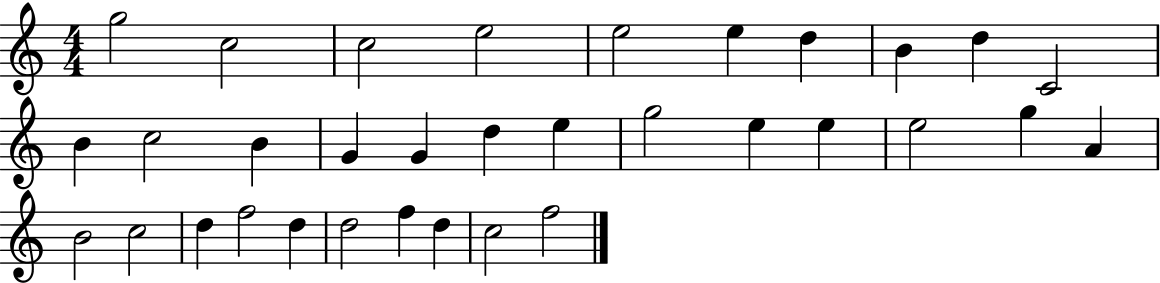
X:1
T:
M:4/4
L:1/8
K:C
g4 c4 | c4 e4 | e4 e2 d2 | B2 d2 C4 |
B2 c4 B2 | G2 G2 d2 e2 | g4 e2 e2 | e4 g2 A2 |
B4 c4 | d2 f4 d2 | d4 f2 d2 | c4 f4 |]